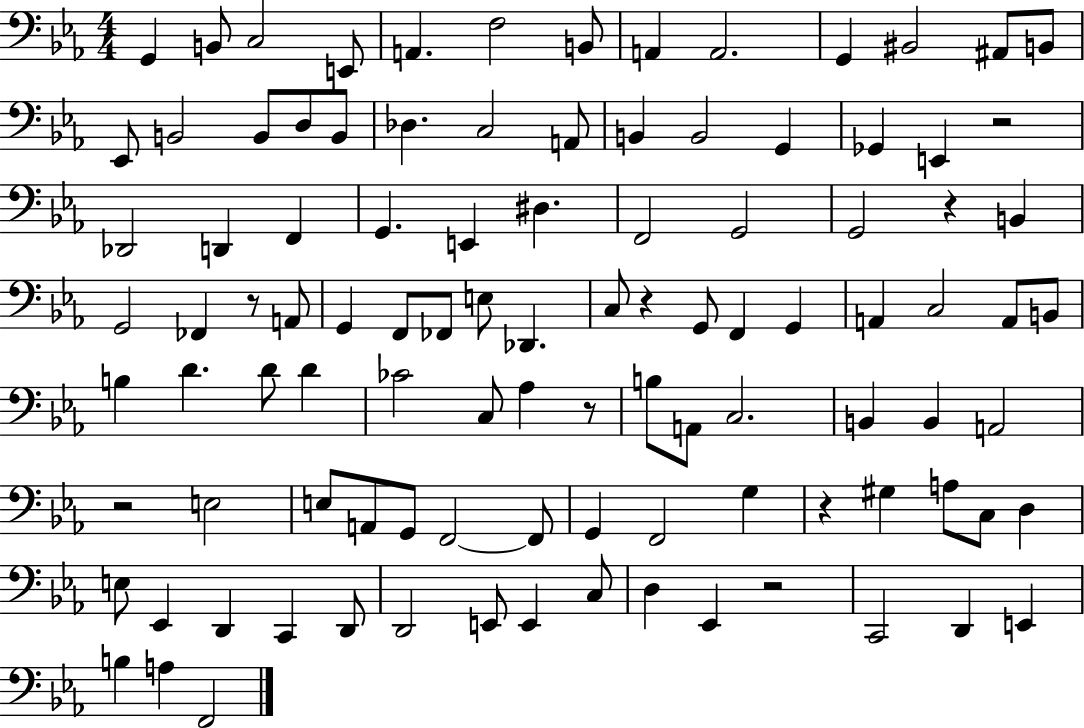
X:1
T:
M:4/4
L:1/8
K:Eb clef=bass
G,,2 =B,, C,4 =E,, | =A,,3 F,4 =B,, | =A,,2 =A,,6 | G,,2 ^B,,4 ^A,, =B,, |
E,, =B,,4 =B,, D, =B,, | _D,3 C,4 =A,, | =B,,2 =B,,4 G,,2 | _G,,2 =E,,2 z4 |
_D,,4 =D,,2 F,,2 | G,,3 =E,,2 ^D,3 | F,,4 G,,4 | G,,4 z2 =B,,2 |
G,,4 _F,,2 z =A,, | G,,2 F,, _F,, =E, _D,,3 | C, z2 G,, F,,2 G,,2 | =A,,2 C,4 =A,, =B,, |
=B,2 D3 D D2 | _C4 =C, A,2 z | =B, =A,, C,6 | =B,,2 =B,,2 =A,,4 |
z4 =E,4 | =E, =A,, G,, F,,4- F,, | G,,2 F,,4 G,2 | z2 ^G,2 =A, C, D,2 |
=E, _E,,2 D,,2 C,,2 D,, | D,,4 =E,, =E,,2 C, | D,2 E,,2 z4 | C,,4 D,,2 =E,,2 |
=B,2 =A,2 F,,4 |]